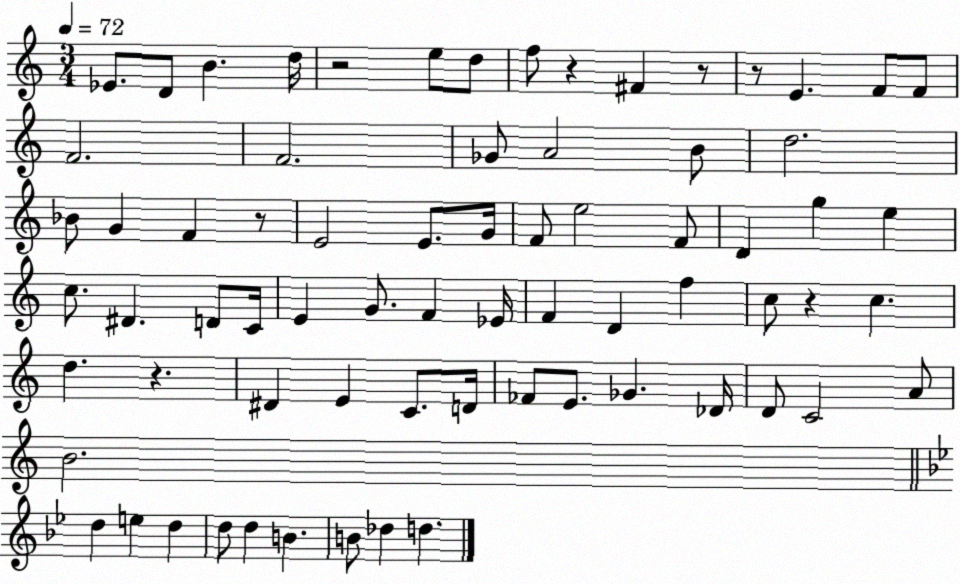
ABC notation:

X:1
T:
M:3/4
L:1/8
Q:1/4=72
K:C
_E3/2 D B3 d/2 | z4 e d | f z2 ^F2 z | z E3 F F |
F6 | F6 | _G A4 B | d6 |
_B G2 F2 z | E4 E3/2 G/2 | F e4 F | D2 g2 e2 |
c3/2 ^D3 =D C/2 | E2 G3/2 F2 _E/2 | F2 D2 f2 | c z2 c3 |
d3 z3 | ^D2 E2 C3/2 =D/2 | _F E3/2 _G3 _D/2 | D C4 A |
B6 ||
K:Gm
d2 =e2 d2 | d d2 =B3 | =B _d2 =d3 |]